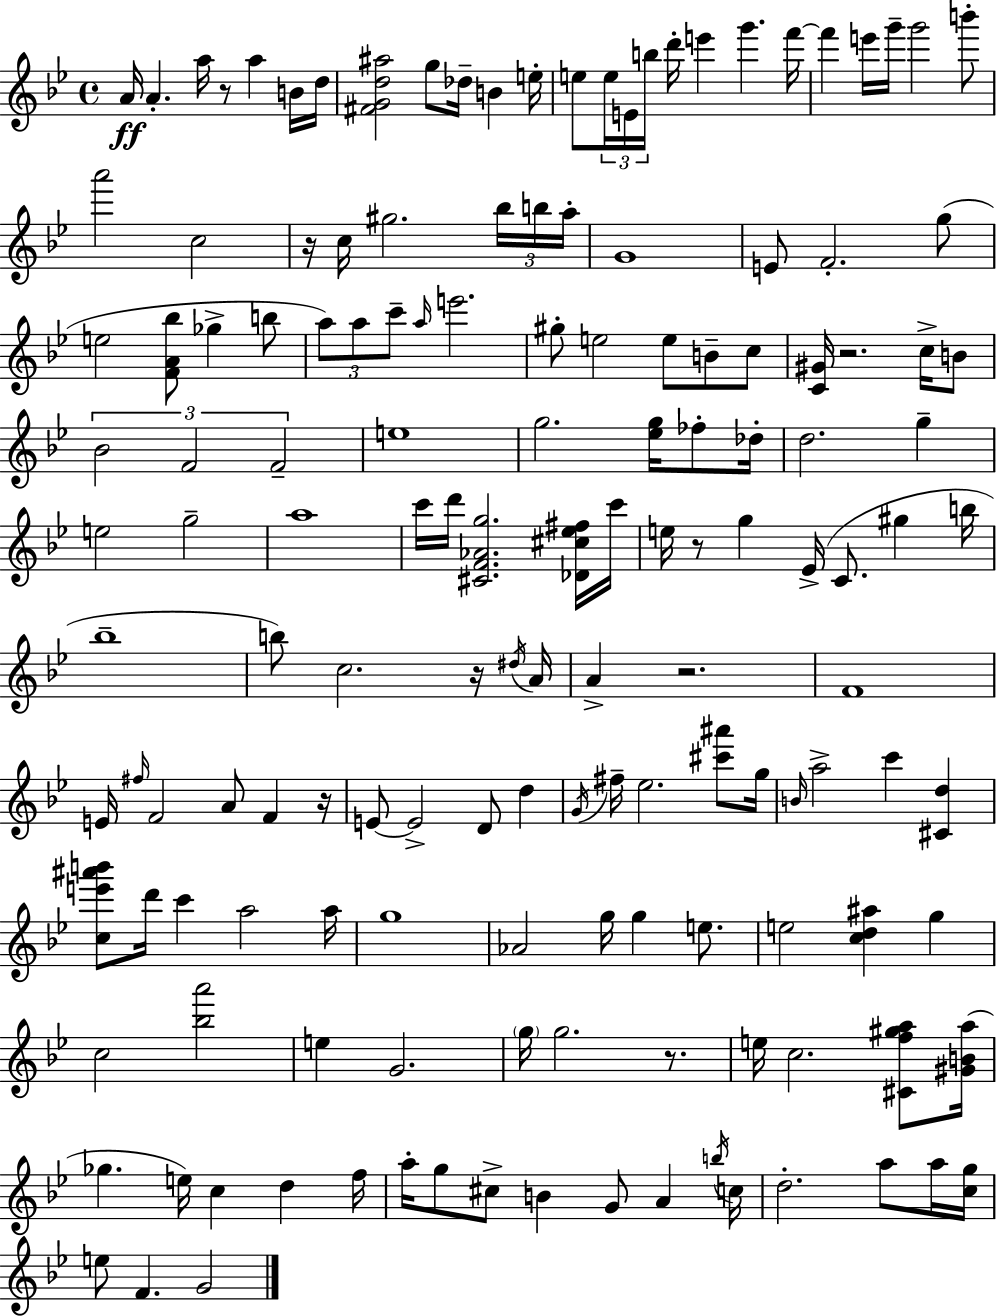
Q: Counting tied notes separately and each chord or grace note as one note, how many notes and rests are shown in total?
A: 152